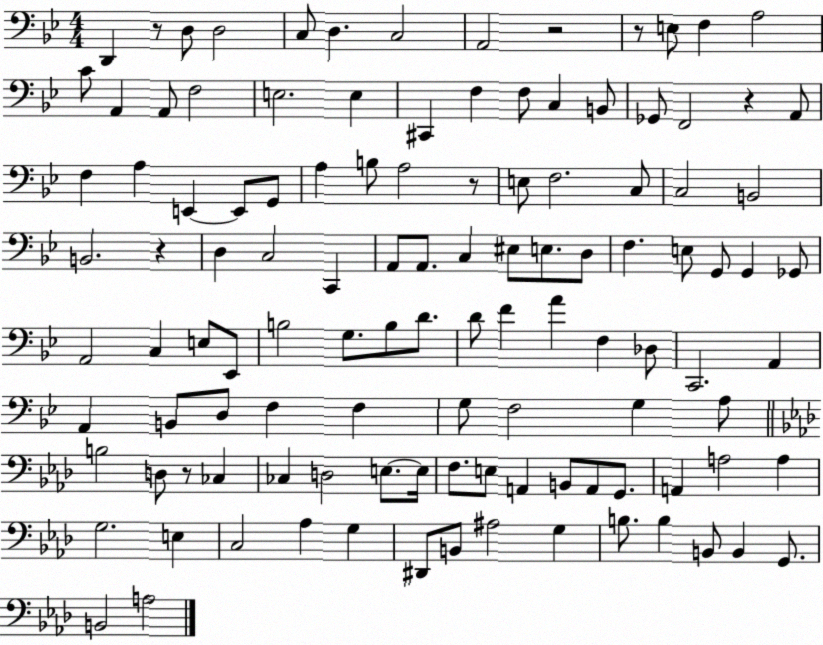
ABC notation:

X:1
T:
M:4/4
L:1/8
K:Bb clef=bass
D,,2 z D, D,4 | C, D,3 C,4 | A,,4 z4 | z =E, F,2 A,4 |
C A,,2 A,, F,4 | =E,6 =E,2 | ^C,,2 F,2 F, =C,2 =B,, | _G,, F,,4 z2 A,, |
F,2 A,2 =E,,2- =E,, G,, | A,2 =B, A,4 z | =E, F,6 C, | C,4 =B,,4 |
=B,,6 z2 | D,2 C,4 C,,2 | A,, A,,3/2 C,2 ^E, =E,3/2 D, | F,3 =E, G,, G,,2 _G,, |
A,,4 C,2 =E, _E,, | =B,4 G,3/2 =B, D3/2 | D F2 A2 F,2 _D, | C,,6 A,,2 |
A,,2 =B,, D, F,2 F,2 | G, F,4 G,2 A, ||
K:Ab clef=bass
=B,4 =D, z _C,2 | _C,2 =D,4 =E,3/2- =E,/2 | F,3/2 =E, =A,,2 =B,, =A,, G,,3/2 | =A,,2 =A,4 =A,2 |
G,6 =E,2 | C,4 A,2 G,2 | ^D,, =B,, ^A,4 G,2 | =B,3/2 =B,2 =B,, =B,,2 G,,3/2 |
=B,,4 =A,4 |]